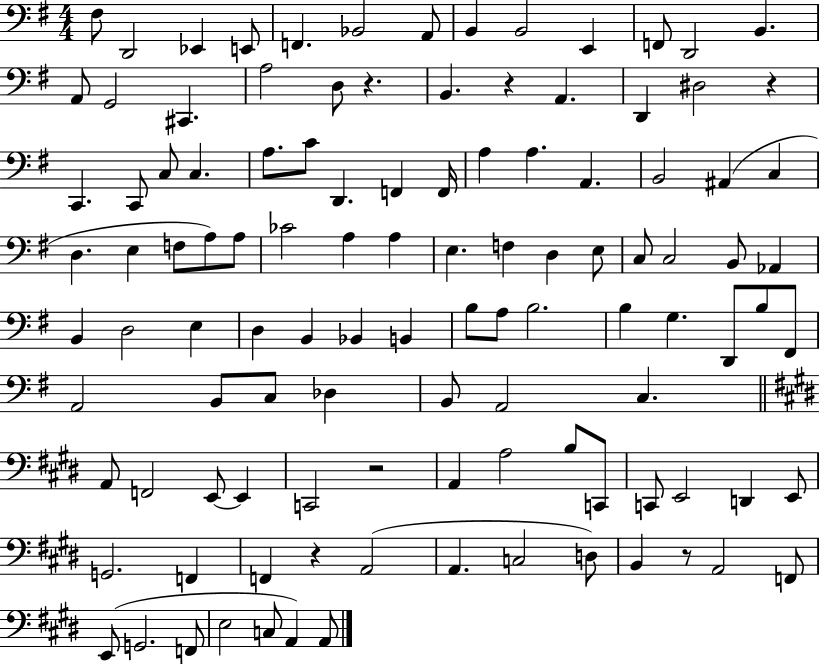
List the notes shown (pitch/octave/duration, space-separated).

F#3/e D2/h Eb2/q E2/e F2/q. Bb2/h A2/e B2/q B2/h E2/q F2/e D2/h B2/q. A2/e G2/h C#2/q. A3/h D3/e R/q. B2/q. R/q A2/q. D2/q D#3/h R/q C2/q. C2/e C3/e C3/q. A3/e. C4/e D2/q. F2/q F2/s A3/q A3/q. A2/q. B2/h A#2/q C3/q D3/q. E3/q F3/e A3/e A3/e Cb4/h A3/q A3/q E3/q. F3/q D3/q E3/e C3/e C3/h B2/e Ab2/q B2/q D3/h E3/q D3/q B2/q Bb2/q B2/q B3/e A3/e B3/h. B3/q G3/q. D2/e B3/e F#2/e A2/h B2/e C3/e Db3/q B2/e A2/h C3/q. A2/e F2/h E2/e E2/q C2/h R/h A2/q A3/h B3/e C2/e C2/e E2/h D2/q E2/e G2/h. F2/q F2/q R/q A2/h A2/q. C3/h D3/e B2/q R/e A2/h F2/e E2/e G2/h. F2/e E3/h C3/e A2/q A2/e